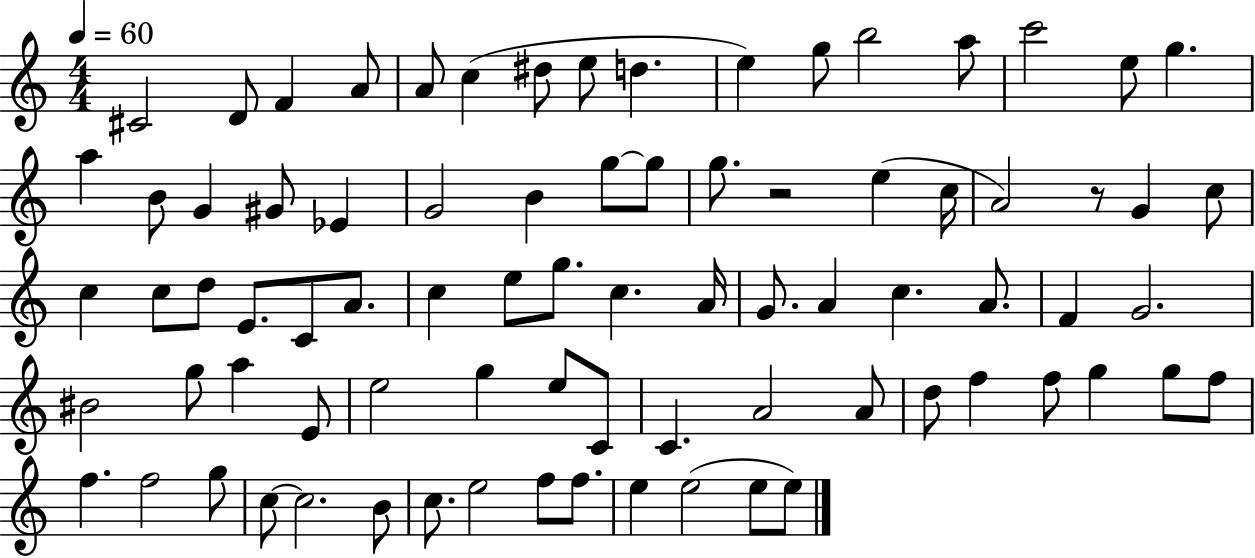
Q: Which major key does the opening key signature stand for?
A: C major